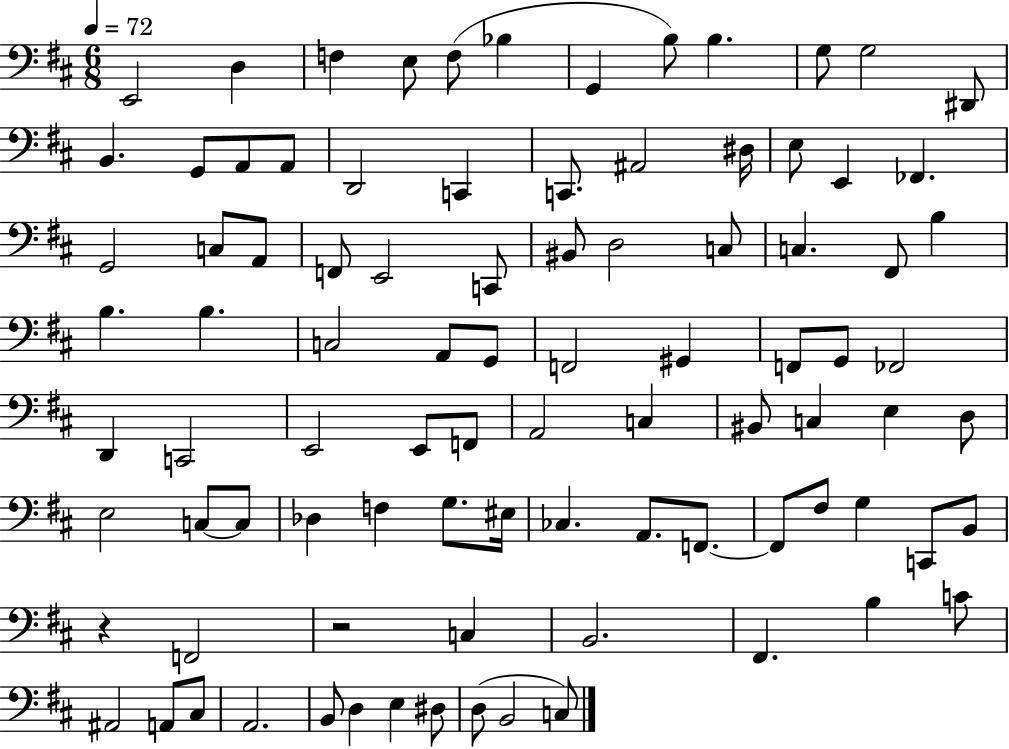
X:1
T:
M:6/8
L:1/8
Q:1/4=72
K:D clef=bass
E,,4 D,2 | =F,2 E, (=F, _B,2 | G,,2 B,) B,3 | G, G,4 ^D,, |
B,,3 G,, A,, A,, | D,,4 =C,,2 | =C,,3/2 ^A,,4 ^D,/2 | E, E,,2 _F,,3 |
G,,4 =C, A,, | =F,, E,,4 =C,, | ^B,, D,4 =C, | =C,3 F,, B,2 |
B,3 B,3 | =C,4 A,, G,, | =F,,4 ^G,,2 | =F,, G,, _F,,4 |
D,,2 =C,,4 | E,,4 E,, =F,, | A,,4 =C,2 | ^B,, =C,2 E,2 D, |
E,4 =C,- =C, | _D,2 =F,2 G,3/2 ^E,/2 | _C,3 A,,3/2 =F,,3/2- | =F,, ^F, G,2 =C,, B,, |
z2 =F,,4 | z4 =C,2 | B,,6 | F,,3 B,2 =C |
^A,,4 =A,, C, | A,,6 | B,, D,2 E,2 ^D, | (D, B,,4 =C,) |]